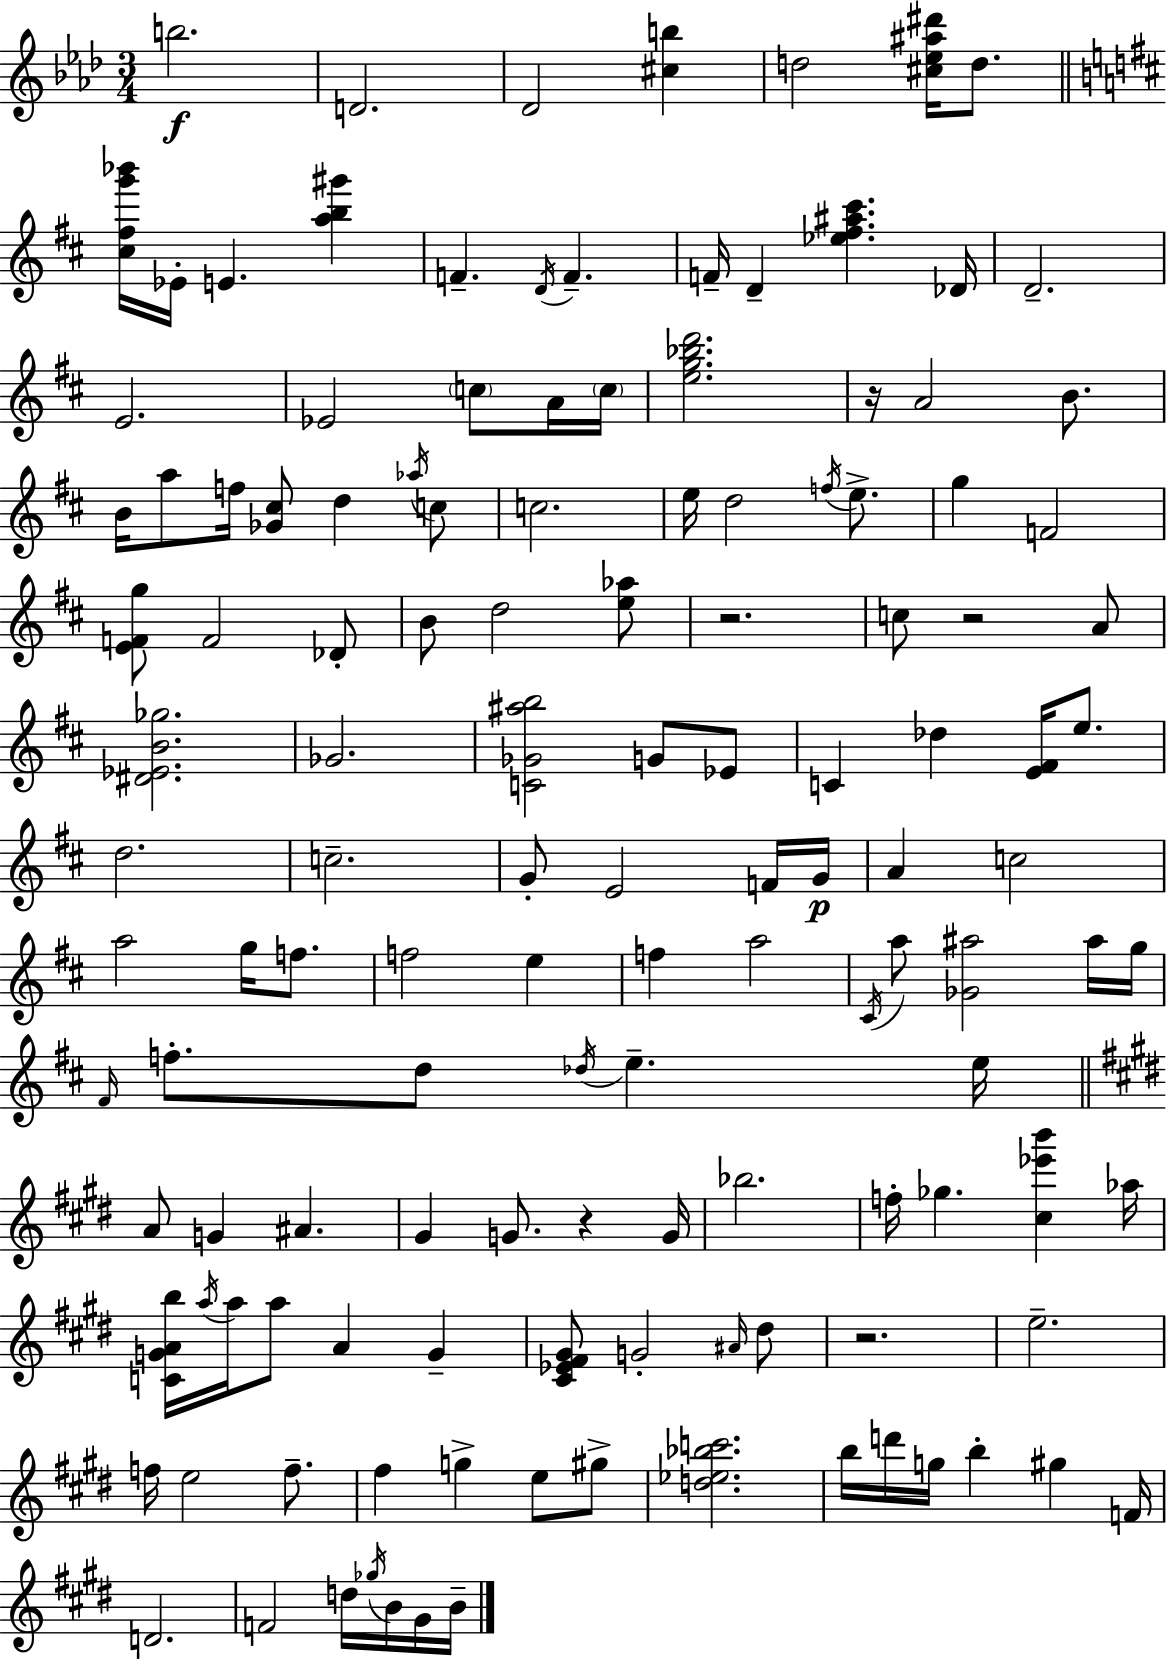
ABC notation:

X:1
T:
M:3/4
L:1/8
K:Fm
!f!=b6 | =D6 | D4 [^c=b]2 | =d4 [^ce^a^d']/2 =d3/2 ||
K:D
[cfg'_b']/2 ._E/2 =E3 [a=b^g']2 | !tenuto!=F3 {/D/2} !tenuto!=F3 | !tenuto!=F/2 !tenuto!D2 [_e^f^ac']3 _D/2 | !tenuto!D6 |
E6 | _E4 =c A/2 =c/2 | [eg_bd']6 | z/2 A4 B3/2 |
B/2 a =f/2 [_Gc] d2 {/_a/2} =c | =c6 | e/2 d4 {/=f/2} !accent!e3/2 | g2 =F4 |
[E=Fg] =F4 ._D | B d4 [e_a] | z6 | =c z4 A |
[^D_EB_g]6 | _G6 | [=C_G^ab]4 =G _E | =C2 _d2 [EF]/2 e3/2 |
d6 | !tenuto!=c6 | .G E4 =F/2 !p!G/2 | A2 =c4 |
a4 g/2 =f3/2 | =f4 e2 | =f2 a4 | {/C/2} a [_G^a]4 ^a/2 =g/2 |
{F/2} .=f3/2 d {/_d/2} !tenuto!e3 e/2 ||
K:E
A =G2 ^A3 | G2 =G3/2 z2 =G/2 | _b6 | .=f/2 _g3 [c_e'b']2 _a/2 |
[=C=GAb]/2 {/a/2} a/2 a A2 !tenuto!=G2 | [C_EFG] .=G4 {^A/2} d | z6 | !tenuto!e6 |
=f/2 e4 !tenuto!=f3/2 | f2 !accent!=g2 e !accent!^g | [=d_e_b=c']6 | b/2 =d'/2 =g/2 .b2 ^g2 =F/2 |
=D6 | =F4 =d/2 {/_g/2} B/2 ^G/2 !tenuto!B/2 |]